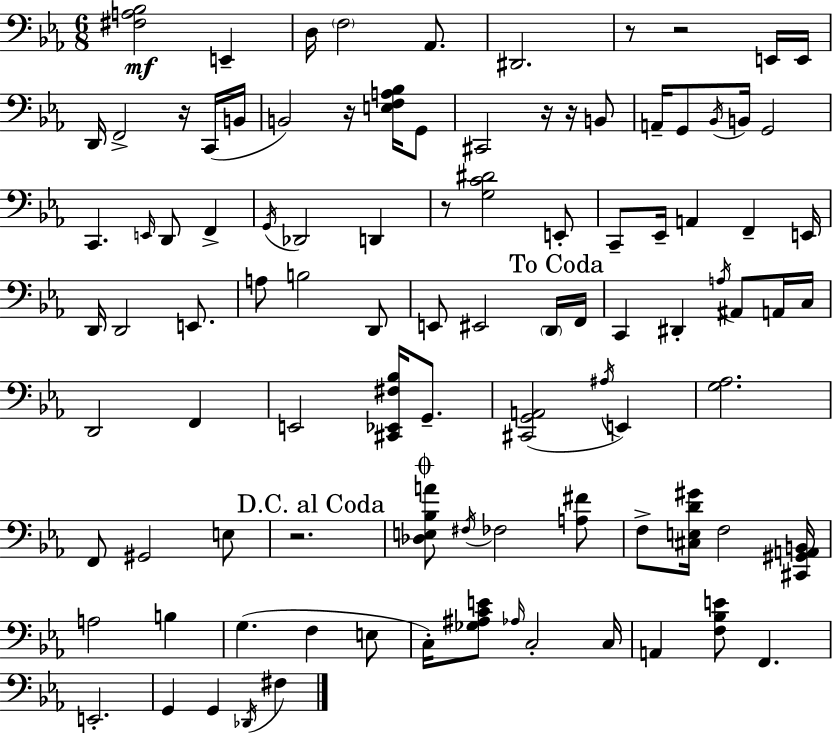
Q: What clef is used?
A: bass